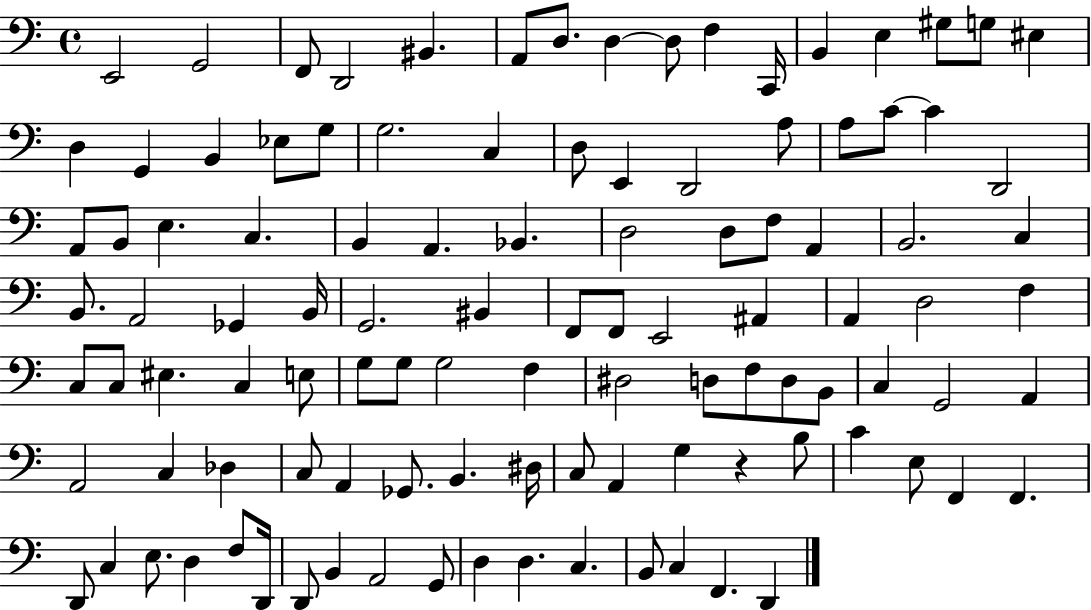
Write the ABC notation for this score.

X:1
T:
M:C
L:1/8
K:C clef=bass
E,,4 G,,4 | F,, D,,4 ^B,,3 | A,, D,3/2 D,2- D, F,2 C,,/2 | B,,2 E,2 ^G, =G, ^E,2 |
D,2 G,,2 B,,2 _E, G, | G,6 C,2 | D, E,,2 D,,4 A, | A, C- C2 D,,4 |
A,, B,, E,3 C,3 | B,,2 A,,3 _B,,3 | D,4 D, F, A,,2 | B,,6 C,2 |
B,,3/2 A,,4 _G,,2 B,,/2 | G,,6 ^B,,2 | F,, F,, E,,4 ^A,,2 | A,,2 D,4 F,2 |
C, C, ^E,3 C,2 =E, | G, G, G,4 F,2 | ^D,4 =D, F, =D, B,, | C,2 G,,4 A,,2 |
A,,4 C,2 _D,2 | C, A,,2 _G,,3/2 B,,3 ^D,/2 | C, A,,2 G,2 z2 B, | C2 E, F,,2 F,,3 |
D,, C,2 E,3/2 D,2 F, D,,/2 | D,, B,,2 A,,4 G,, | D,2 D,3 C,3 | B,, C,2 F,,3 D,,2 |]